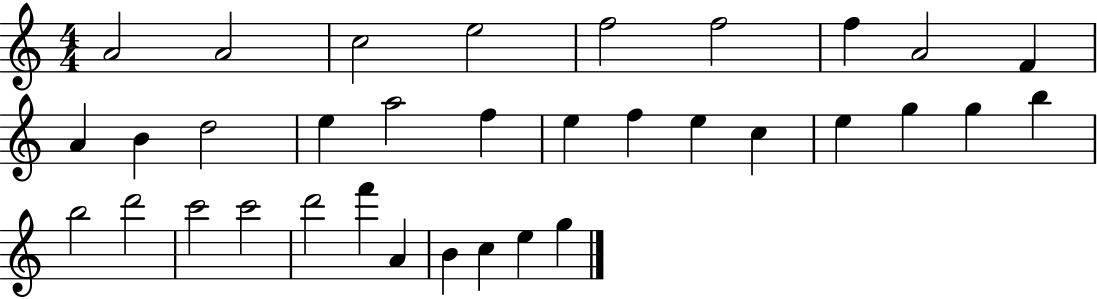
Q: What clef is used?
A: treble